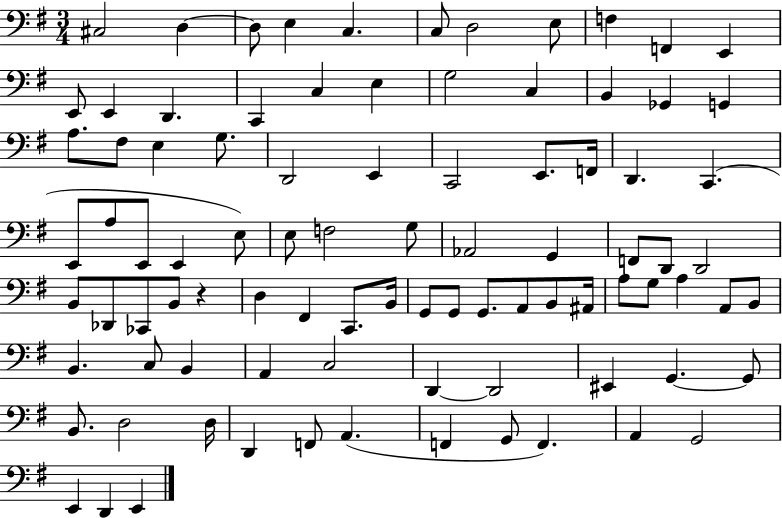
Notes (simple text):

C#3/h D3/q D3/e E3/q C3/q. C3/e D3/h E3/e F3/q F2/q E2/q E2/e E2/q D2/q. C2/q C3/q E3/q G3/h C3/q B2/q Gb2/q G2/q A3/e. F#3/e E3/q G3/e. D2/h E2/q C2/h E2/e. F2/s D2/q. C2/q. E2/e A3/e E2/e E2/q E3/e E3/e F3/h G3/e Ab2/h G2/q F2/e D2/e D2/h B2/e Db2/e Cb2/e B2/e R/q D3/q F#2/q C2/e. B2/s G2/e G2/e G2/e. A2/e B2/e A#2/s A3/e G3/e A3/q A2/e B2/e B2/q. C3/e B2/q A2/q C3/h D2/q D2/h E#2/q G2/q. G2/e B2/e. D3/h D3/s D2/q F2/e A2/q. F2/q G2/e F2/q. A2/q G2/h E2/q D2/q E2/q